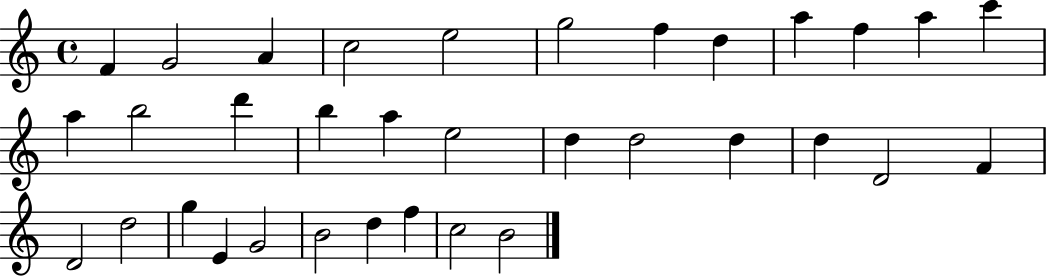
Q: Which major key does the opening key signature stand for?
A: C major